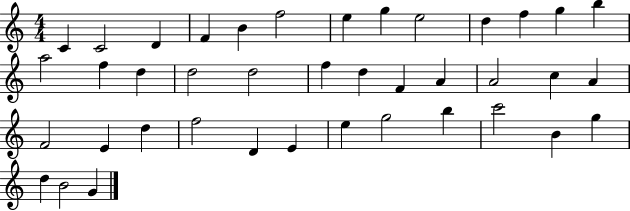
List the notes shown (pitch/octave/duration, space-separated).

C4/q C4/h D4/q F4/q B4/q F5/h E5/q G5/q E5/h D5/q F5/q G5/q B5/q A5/h F5/q D5/q D5/h D5/h F5/q D5/q F4/q A4/q A4/h C5/q A4/q F4/h E4/q D5/q F5/h D4/q E4/q E5/q G5/h B5/q C6/h B4/q G5/q D5/q B4/h G4/q